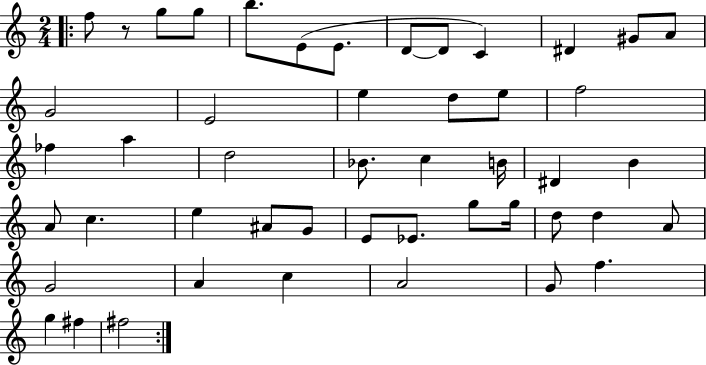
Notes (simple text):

F5/e R/e G5/e G5/e B5/e. E4/e E4/e. D4/e D4/e C4/q D#4/q G#4/e A4/e G4/h E4/h E5/q D5/e E5/e F5/h Fb5/q A5/q D5/h Bb4/e. C5/q B4/s D#4/q B4/q A4/e C5/q. E5/q A#4/e G4/e E4/e Eb4/e. G5/e G5/s D5/e D5/q A4/e G4/h A4/q C5/q A4/h G4/e F5/q. G5/q F#5/q F#5/h